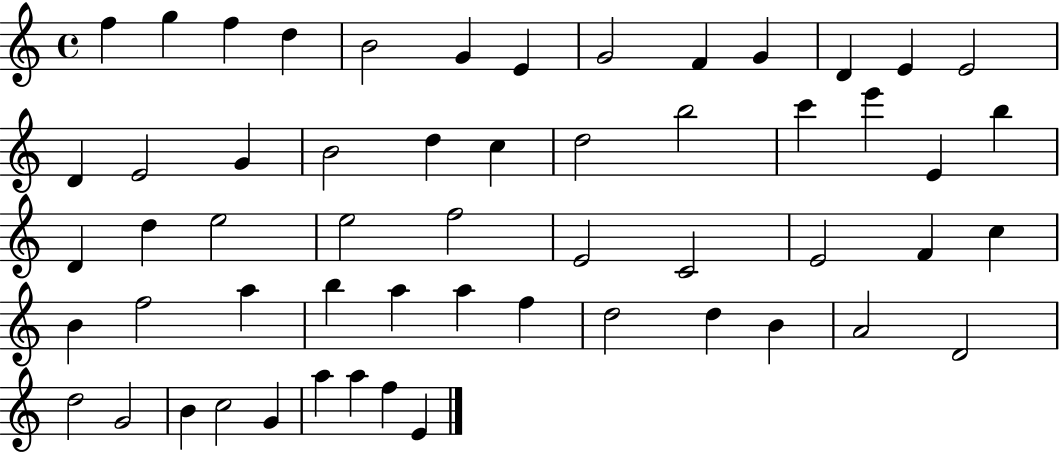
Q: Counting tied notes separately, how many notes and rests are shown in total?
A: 56